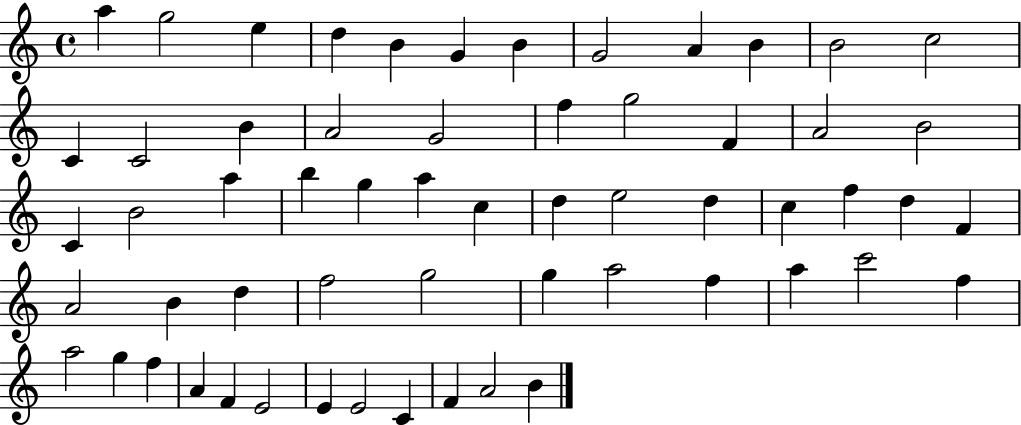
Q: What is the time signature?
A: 4/4